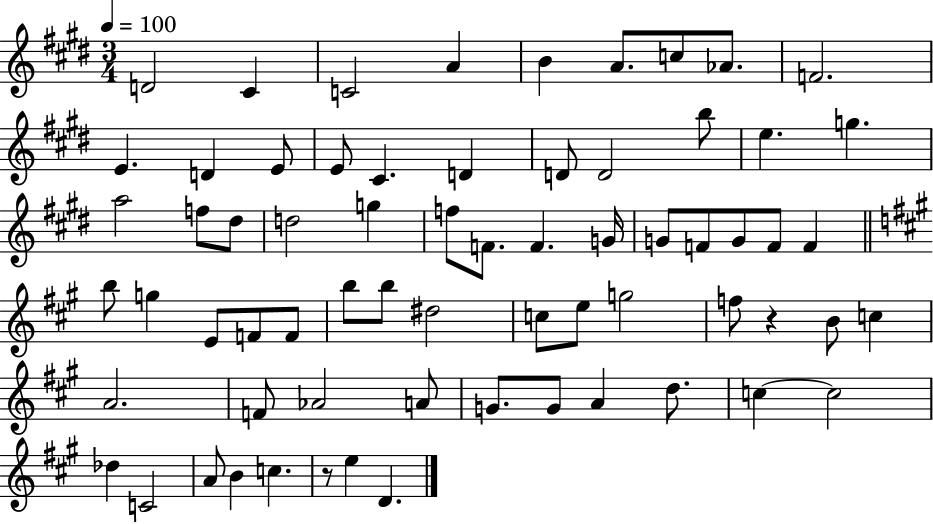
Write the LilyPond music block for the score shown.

{
  \clef treble
  \numericTimeSignature
  \time 3/4
  \key e \major
  \tempo 4 = 100
  d'2 cis'4 | c'2 a'4 | b'4 a'8. c''8 aes'8. | f'2. | \break e'4. d'4 e'8 | e'8 cis'4. d'4 | d'8 d'2 b''8 | e''4. g''4. | \break a''2 f''8 dis''8 | d''2 g''4 | f''8 f'8. f'4. g'16 | g'8 f'8 g'8 f'8 f'4 | \break \bar "||" \break \key a \major b''8 g''4 e'8 f'8 f'8 | b''8 b''8 dis''2 | c''8 e''8 g''2 | f''8 r4 b'8 c''4 | \break a'2. | f'8 aes'2 a'8 | g'8. g'8 a'4 d''8. | c''4~ c''2 | \break des''4 c'2 | a'8 b'4 c''4. | r8 e''4 d'4. | \bar "|."
}